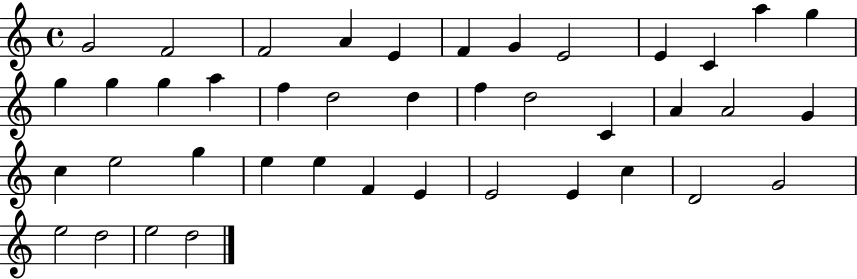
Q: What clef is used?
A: treble